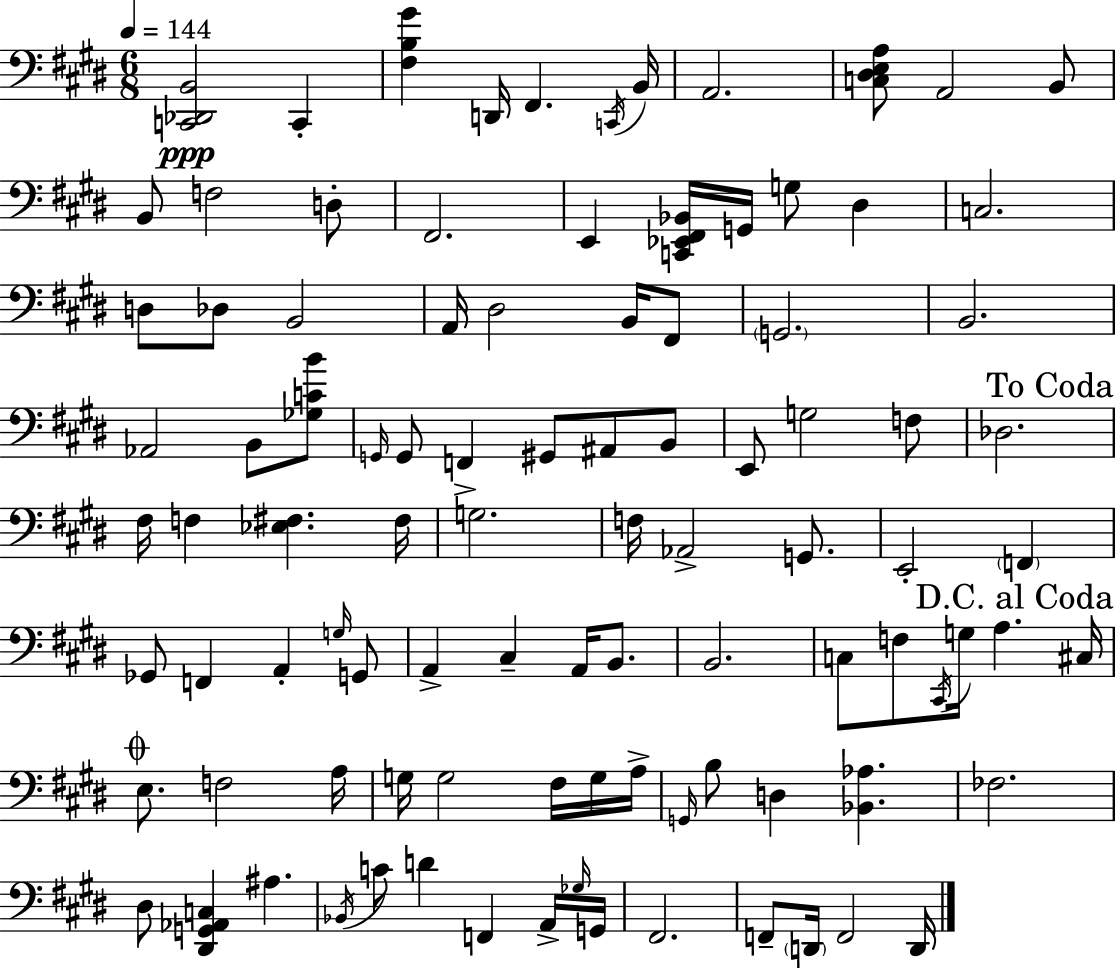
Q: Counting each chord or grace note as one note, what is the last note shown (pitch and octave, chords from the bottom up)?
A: D2